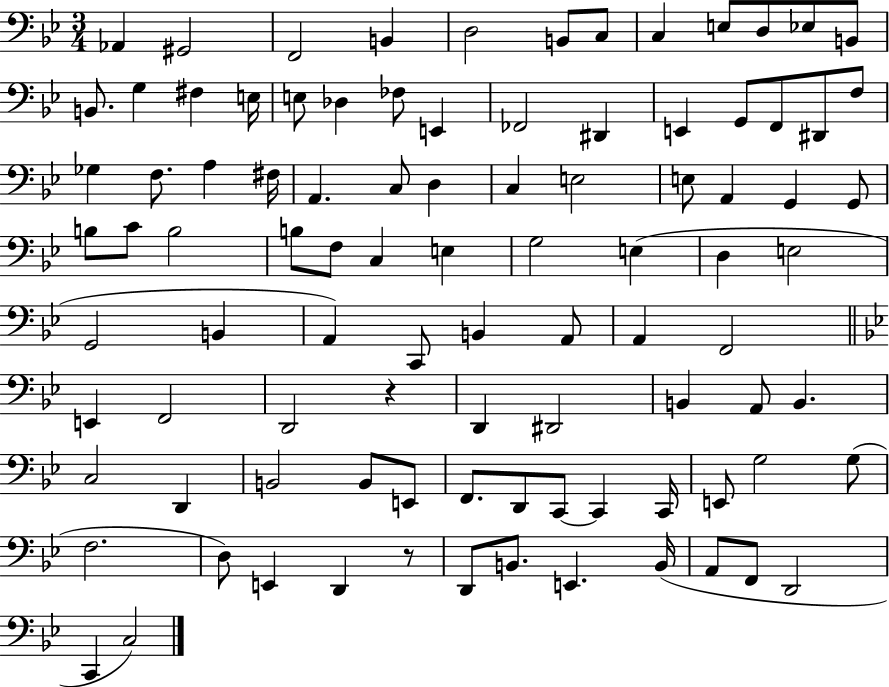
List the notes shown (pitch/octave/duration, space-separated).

Ab2/q G#2/h F2/h B2/q D3/h B2/e C3/e C3/q E3/e D3/e Eb3/e B2/e B2/e. G3/q F#3/q E3/s E3/e Db3/q Fb3/e E2/q Fb2/h D#2/q E2/q G2/e F2/e D#2/e F3/e Gb3/q F3/e. A3/q F#3/s A2/q. C3/e D3/q C3/q E3/h E3/e A2/q G2/q G2/e B3/e C4/e B3/h B3/e F3/e C3/q E3/q G3/h E3/q D3/q E3/h G2/h B2/q A2/q C2/e B2/q A2/e A2/q F2/h E2/q F2/h D2/h R/q D2/q D#2/h B2/q A2/e B2/q. C3/h D2/q B2/h B2/e E2/e F2/e. D2/e C2/e C2/q C2/s E2/e G3/h G3/e F3/h. D3/e E2/q D2/q R/e D2/e B2/e. E2/q. B2/s A2/e F2/e D2/h C2/q C3/h